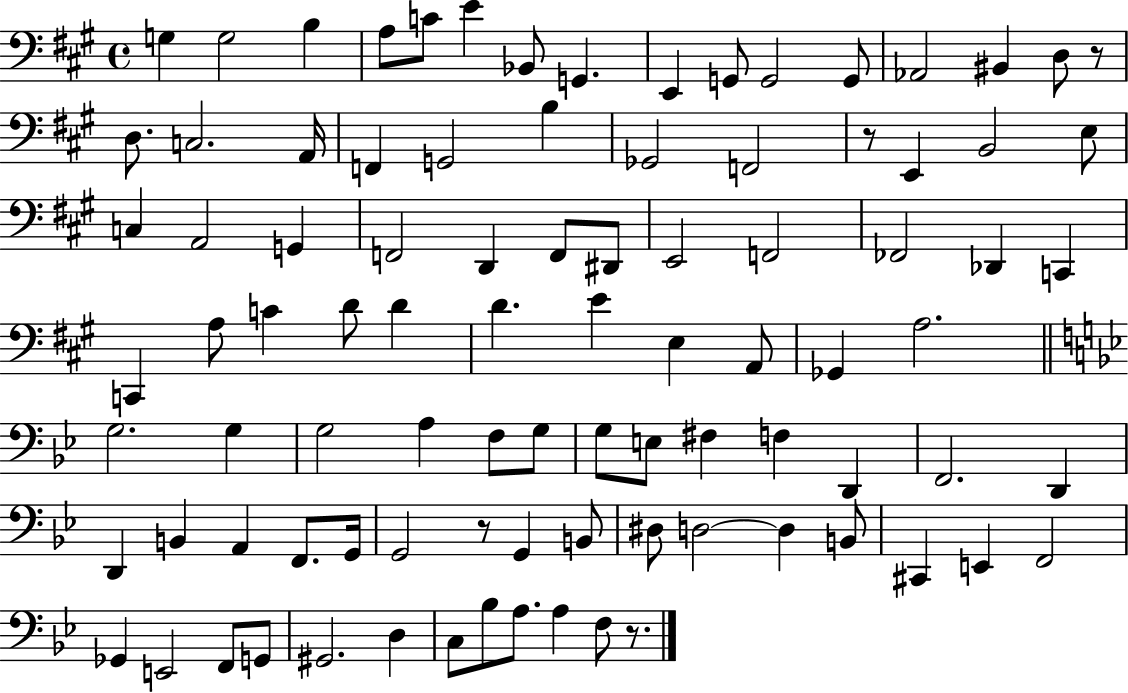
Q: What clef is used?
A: bass